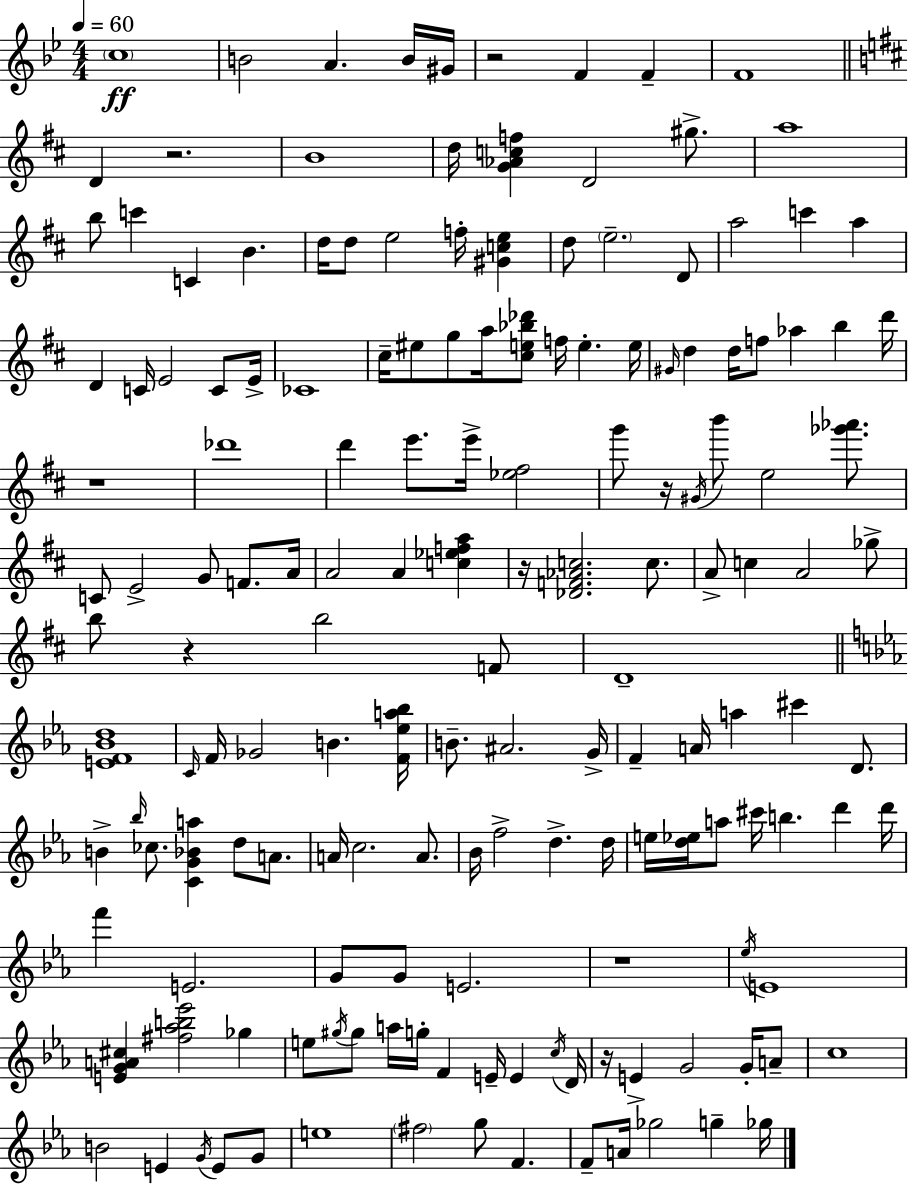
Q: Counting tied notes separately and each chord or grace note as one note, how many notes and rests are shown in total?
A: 160